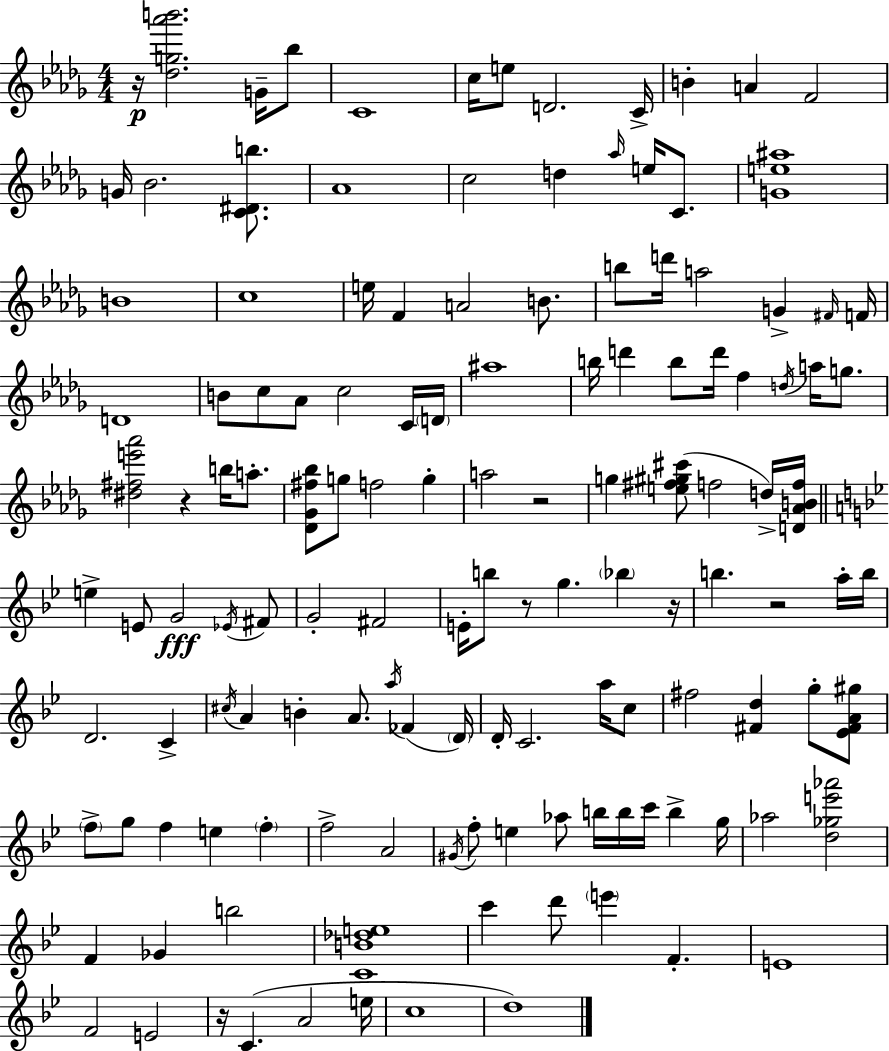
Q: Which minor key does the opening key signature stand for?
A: Bb minor